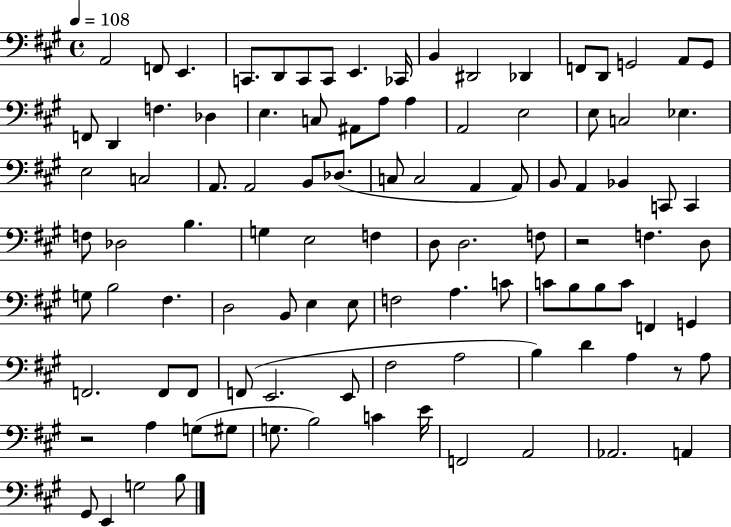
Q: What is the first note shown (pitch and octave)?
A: A2